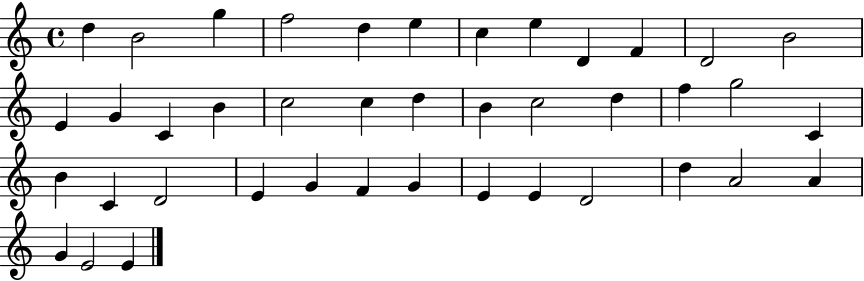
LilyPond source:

{
  \clef treble
  \time 4/4
  \defaultTimeSignature
  \key c \major
  d''4 b'2 g''4 | f''2 d''4 e''4 | c''4 e''4 d'4 f'4 | d'2 b'2 | \break e'4 g'4 c'4 b'4 | c''2 c''4 d''4 | b'4 c''2 d''4 | f''4 g''2 c'4 | \break b'4 c'4 d'2 | e'4 g'4 f'4 g'4 | e'4 e'4 d'2 | d''4 a'2 a'4 | \break g'4 e'2 e'4 | \bar "|."
}